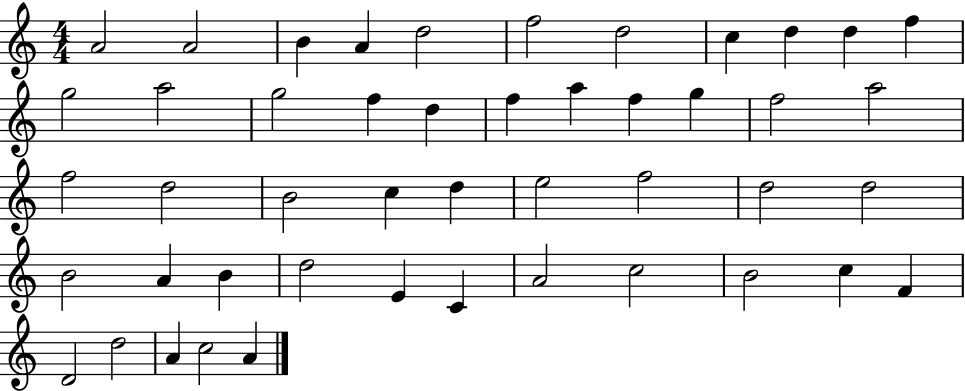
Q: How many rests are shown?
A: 0